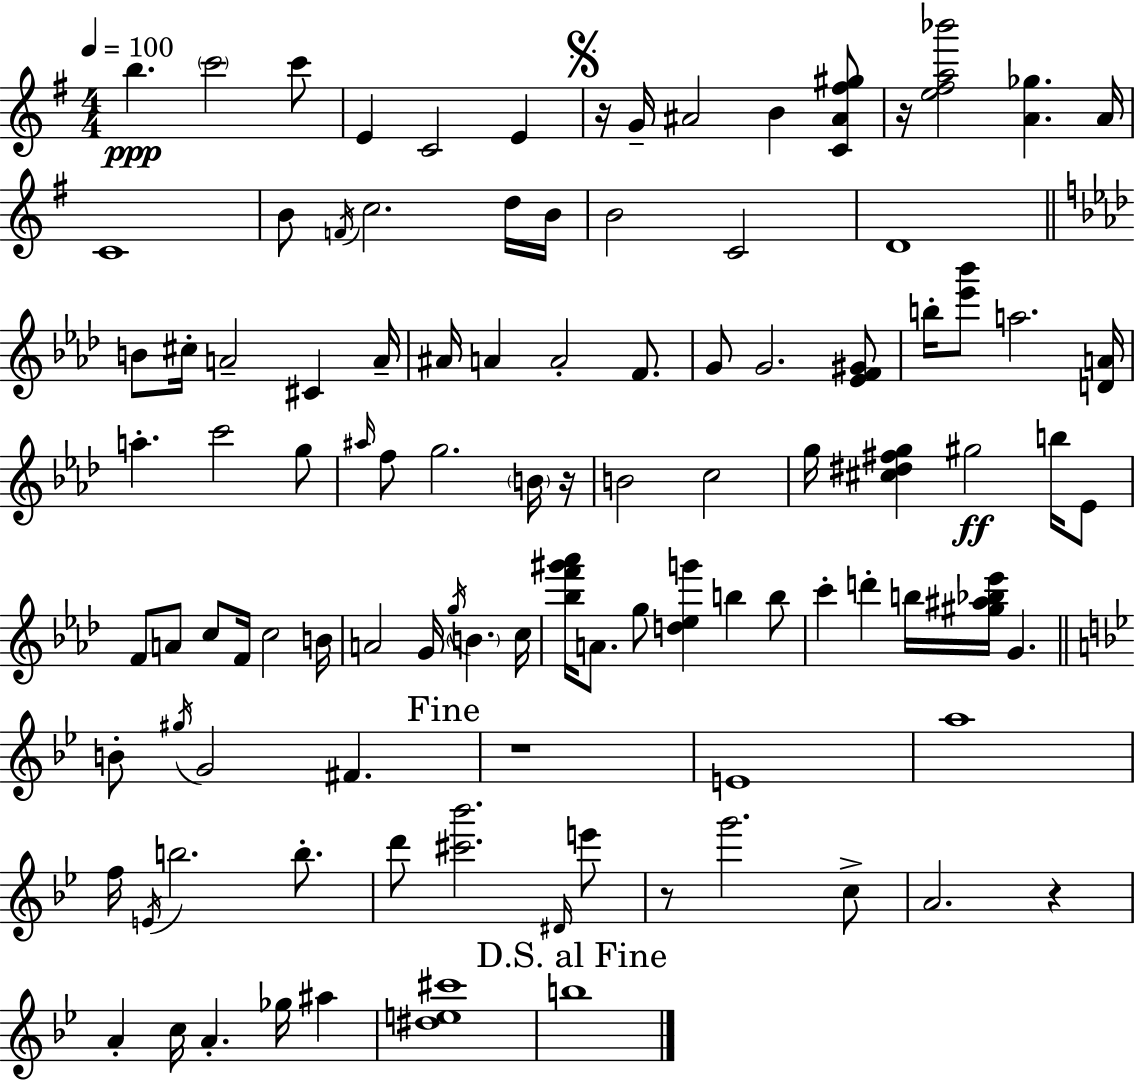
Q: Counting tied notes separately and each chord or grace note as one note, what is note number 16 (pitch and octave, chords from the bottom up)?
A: F4